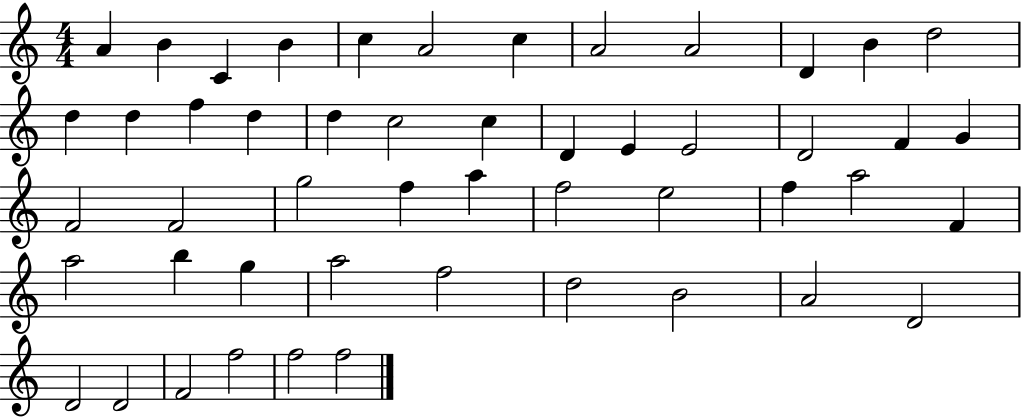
A4/q B4/q C4/q B4/q C5/q A4/h C5/q A4/h A4/h D4/q B4/q D5/h D5/q D5/q F5/q D5/q D5/q C5/h C5/q D4/q E4/q E4/h D4/h F4/q G4/q F4/h F4/h G5/h F5/q A5/q F5/h E5/h F5/q A5/h F4/q A5/h B5/q G5/q A5/h F5/h D5/h B4/h A4/h D4/h D4/h D4/h F4/h F5/h F5/h F5/h